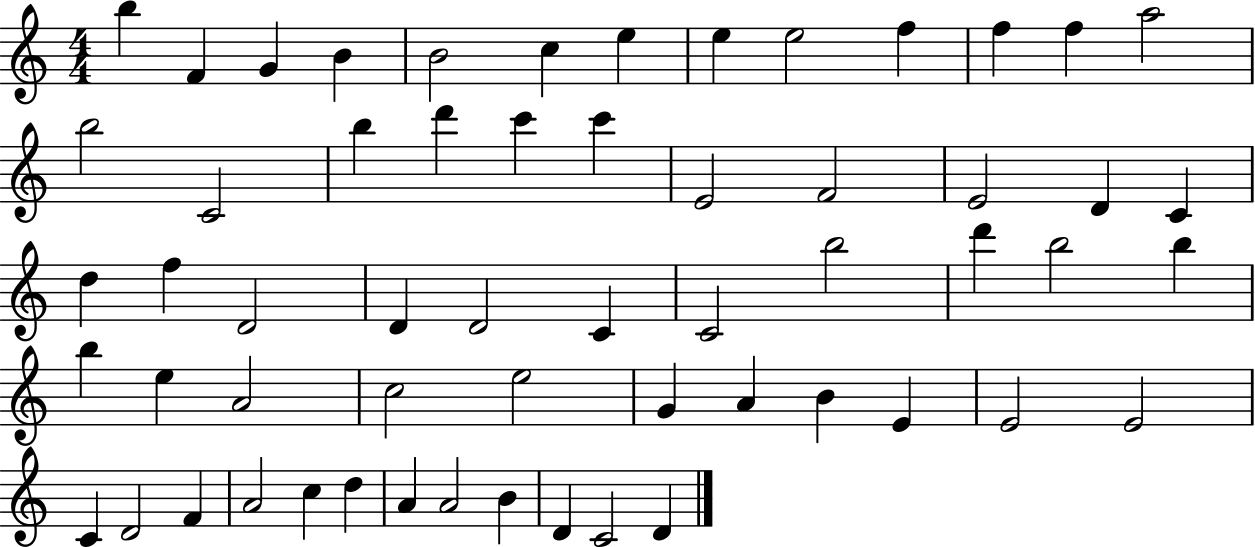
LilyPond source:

{
  \clef treble
  \numericTimeSignature
  \time 4/4
  \key c \major
  b''4 f'4 g'4 b'4 | b'2 c''4 e''4 | e''4 e''2 f''4 | f''4 f''4 a''2 | \break b''2 c'2 | b''4 d'''4 c'''4 c'''4 | e'2 f'2 | e'2 d'4 c'4 | \break d''4 f''4 d'2 | d'4 d'2 c'4 | c'2 b''2 | d'''4 b''2 b''4 | \break b''4 e''4 a'2 | c''2 e''2 | g'4 a'4 b'4 e'4 | e'2 e'2 | \break c'4 d'2 f'4 | a'2 c''4 d''4 | a'4 a'2 b'4 | d'4 c'2 d'4 | \break \bar "|."
}